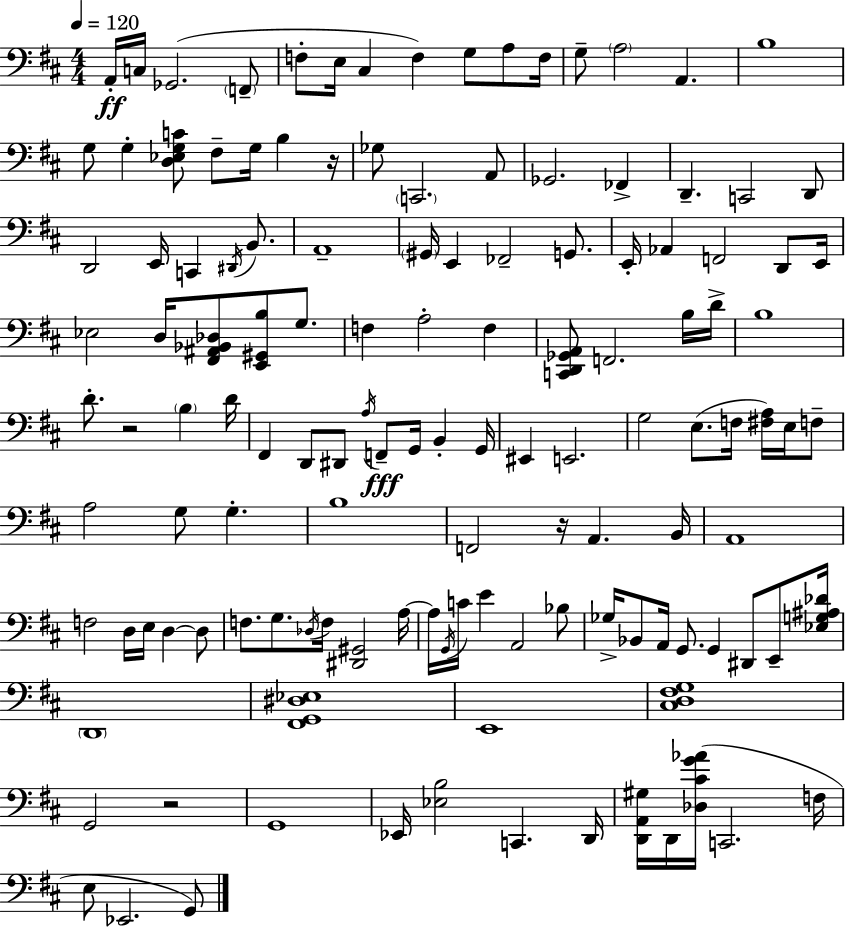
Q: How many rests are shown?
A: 4